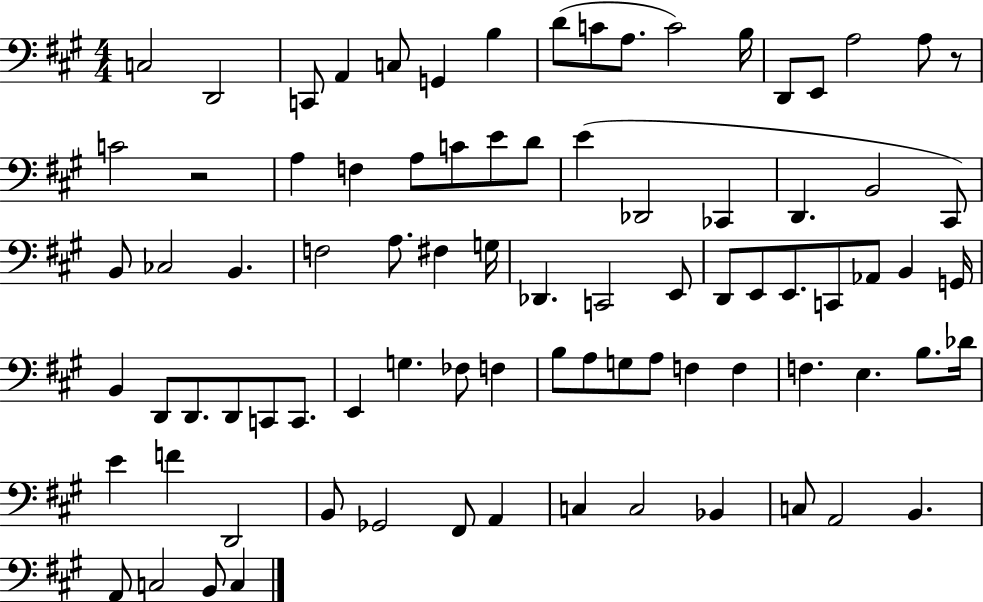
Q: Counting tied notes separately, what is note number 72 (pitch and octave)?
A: F#2